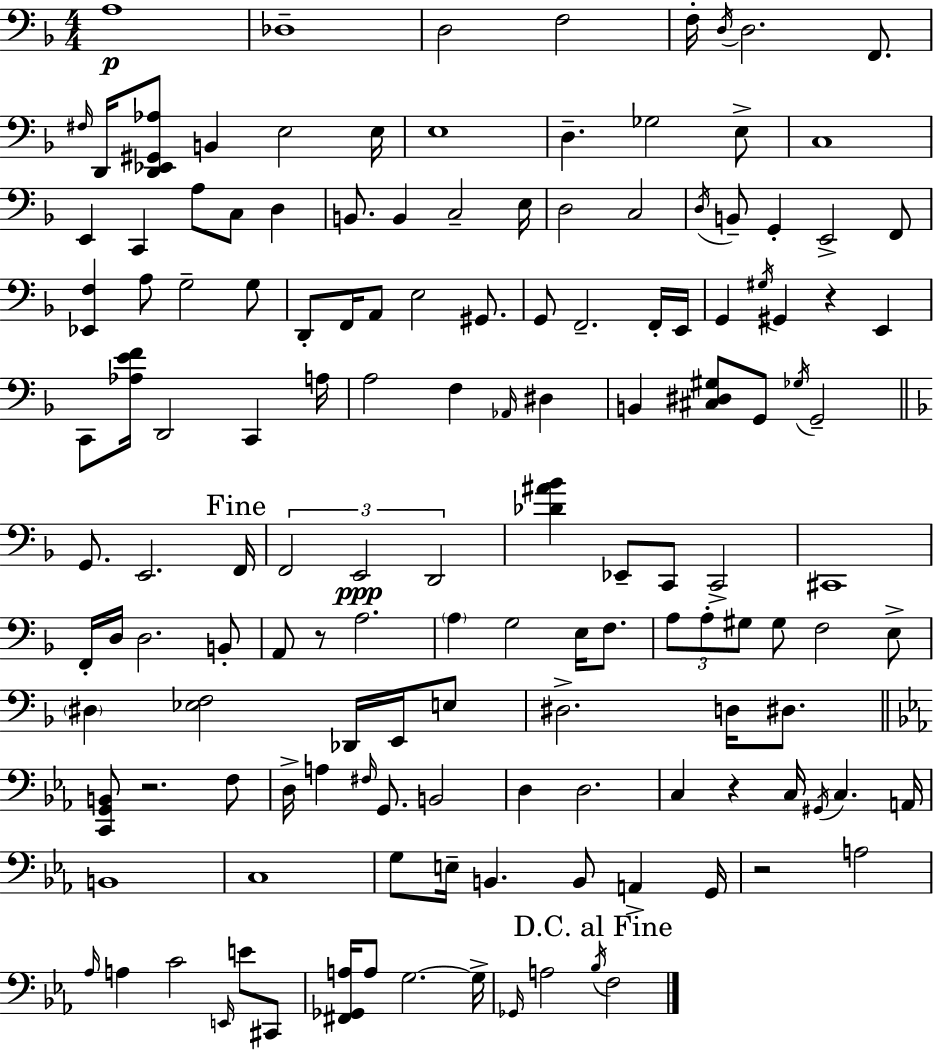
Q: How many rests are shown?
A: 5